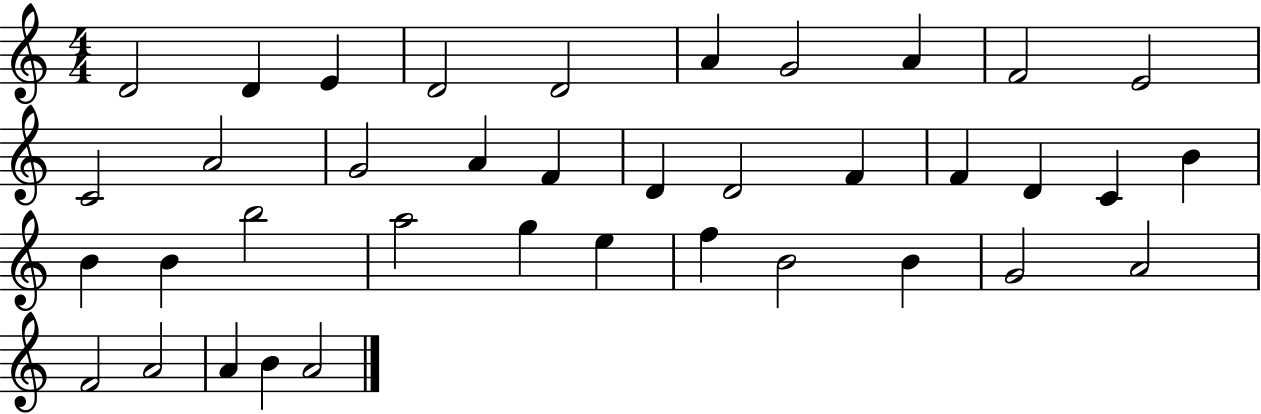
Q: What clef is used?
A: treble